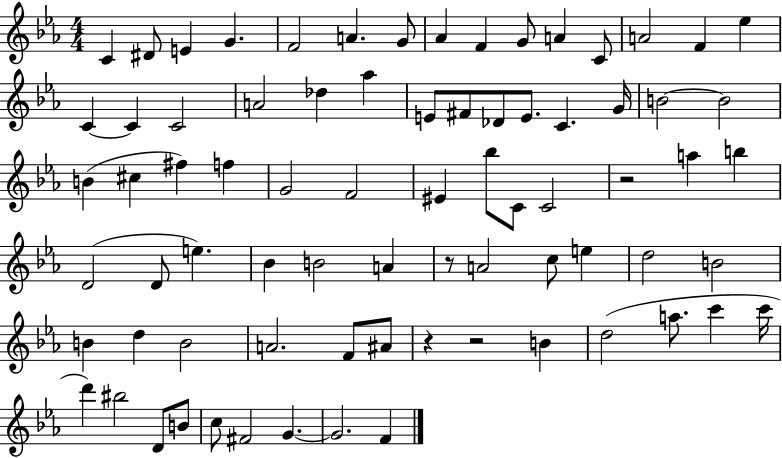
X:1
T:
M:4/4
L:1/8
K:Eb
C2 ^D =E2 G3 | F4 =A3 G | A2 F2 G =A2 C | =A4 F2 e2 |
C2- C2 C4 | =A4 _d2 _a2 | =E ^F _D =E3/2 C3 G/2 | =B4- =B4 |
(=B2 ^c2 ^f2) =f2 | G4 F4 | ^E2 b C C4 | z4 =a2 =b2 |
(D4 D =e3) | B2 =B4 =A2 | z =A4 c =e2 | d4 =B4 |
=B2 d2 =B4 | =A6 F ^A | z2 z4 =B2 | (d4 =a3/2 c'2 c'/2 |
d'2) ^b4 D =B | c ^F4 G3- | G6 F2 |]